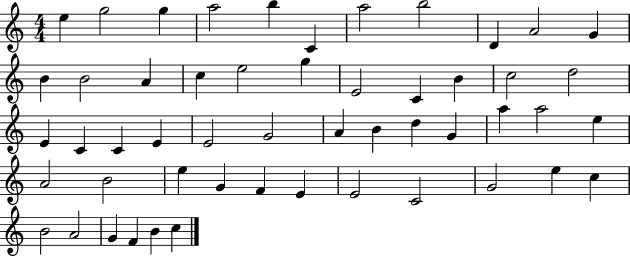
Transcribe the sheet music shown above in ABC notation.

X:1
T:
M:4/4
L:1/8
K:C
e2 g4 g2 | a4 b2 C2 | a4 b4 | D2 A4 G2 |
B2 B4 A2 | c2 e4 g2 | E4 C2 B2 | c4 d4 |
E2 C2 C2 E2 | E4 G4 | A2 B2 d2 G2 | a2 a4 e2 |
A4 B4 | e2 G2 F2 E2 | E4 C4 | G4 e2 c2 |
B4 A4 | G2 F2 B2 c2 |]